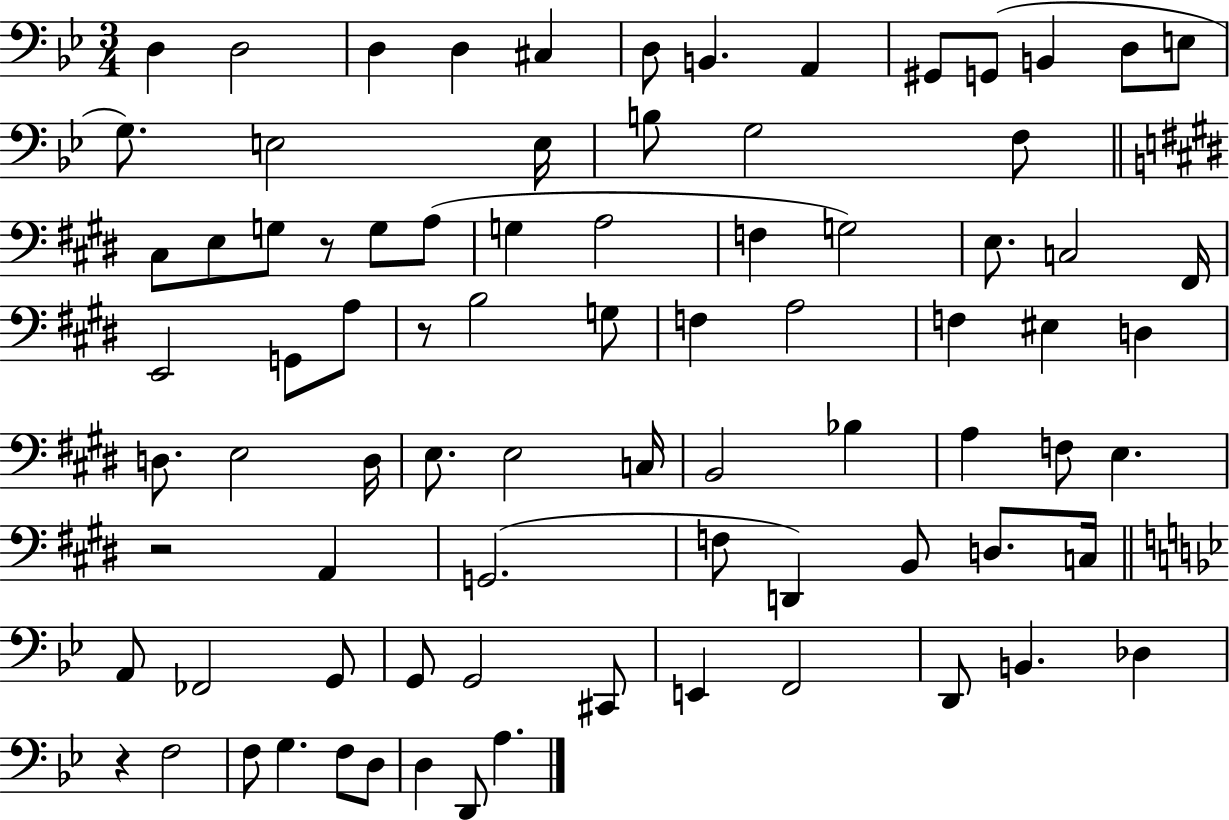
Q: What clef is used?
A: bass